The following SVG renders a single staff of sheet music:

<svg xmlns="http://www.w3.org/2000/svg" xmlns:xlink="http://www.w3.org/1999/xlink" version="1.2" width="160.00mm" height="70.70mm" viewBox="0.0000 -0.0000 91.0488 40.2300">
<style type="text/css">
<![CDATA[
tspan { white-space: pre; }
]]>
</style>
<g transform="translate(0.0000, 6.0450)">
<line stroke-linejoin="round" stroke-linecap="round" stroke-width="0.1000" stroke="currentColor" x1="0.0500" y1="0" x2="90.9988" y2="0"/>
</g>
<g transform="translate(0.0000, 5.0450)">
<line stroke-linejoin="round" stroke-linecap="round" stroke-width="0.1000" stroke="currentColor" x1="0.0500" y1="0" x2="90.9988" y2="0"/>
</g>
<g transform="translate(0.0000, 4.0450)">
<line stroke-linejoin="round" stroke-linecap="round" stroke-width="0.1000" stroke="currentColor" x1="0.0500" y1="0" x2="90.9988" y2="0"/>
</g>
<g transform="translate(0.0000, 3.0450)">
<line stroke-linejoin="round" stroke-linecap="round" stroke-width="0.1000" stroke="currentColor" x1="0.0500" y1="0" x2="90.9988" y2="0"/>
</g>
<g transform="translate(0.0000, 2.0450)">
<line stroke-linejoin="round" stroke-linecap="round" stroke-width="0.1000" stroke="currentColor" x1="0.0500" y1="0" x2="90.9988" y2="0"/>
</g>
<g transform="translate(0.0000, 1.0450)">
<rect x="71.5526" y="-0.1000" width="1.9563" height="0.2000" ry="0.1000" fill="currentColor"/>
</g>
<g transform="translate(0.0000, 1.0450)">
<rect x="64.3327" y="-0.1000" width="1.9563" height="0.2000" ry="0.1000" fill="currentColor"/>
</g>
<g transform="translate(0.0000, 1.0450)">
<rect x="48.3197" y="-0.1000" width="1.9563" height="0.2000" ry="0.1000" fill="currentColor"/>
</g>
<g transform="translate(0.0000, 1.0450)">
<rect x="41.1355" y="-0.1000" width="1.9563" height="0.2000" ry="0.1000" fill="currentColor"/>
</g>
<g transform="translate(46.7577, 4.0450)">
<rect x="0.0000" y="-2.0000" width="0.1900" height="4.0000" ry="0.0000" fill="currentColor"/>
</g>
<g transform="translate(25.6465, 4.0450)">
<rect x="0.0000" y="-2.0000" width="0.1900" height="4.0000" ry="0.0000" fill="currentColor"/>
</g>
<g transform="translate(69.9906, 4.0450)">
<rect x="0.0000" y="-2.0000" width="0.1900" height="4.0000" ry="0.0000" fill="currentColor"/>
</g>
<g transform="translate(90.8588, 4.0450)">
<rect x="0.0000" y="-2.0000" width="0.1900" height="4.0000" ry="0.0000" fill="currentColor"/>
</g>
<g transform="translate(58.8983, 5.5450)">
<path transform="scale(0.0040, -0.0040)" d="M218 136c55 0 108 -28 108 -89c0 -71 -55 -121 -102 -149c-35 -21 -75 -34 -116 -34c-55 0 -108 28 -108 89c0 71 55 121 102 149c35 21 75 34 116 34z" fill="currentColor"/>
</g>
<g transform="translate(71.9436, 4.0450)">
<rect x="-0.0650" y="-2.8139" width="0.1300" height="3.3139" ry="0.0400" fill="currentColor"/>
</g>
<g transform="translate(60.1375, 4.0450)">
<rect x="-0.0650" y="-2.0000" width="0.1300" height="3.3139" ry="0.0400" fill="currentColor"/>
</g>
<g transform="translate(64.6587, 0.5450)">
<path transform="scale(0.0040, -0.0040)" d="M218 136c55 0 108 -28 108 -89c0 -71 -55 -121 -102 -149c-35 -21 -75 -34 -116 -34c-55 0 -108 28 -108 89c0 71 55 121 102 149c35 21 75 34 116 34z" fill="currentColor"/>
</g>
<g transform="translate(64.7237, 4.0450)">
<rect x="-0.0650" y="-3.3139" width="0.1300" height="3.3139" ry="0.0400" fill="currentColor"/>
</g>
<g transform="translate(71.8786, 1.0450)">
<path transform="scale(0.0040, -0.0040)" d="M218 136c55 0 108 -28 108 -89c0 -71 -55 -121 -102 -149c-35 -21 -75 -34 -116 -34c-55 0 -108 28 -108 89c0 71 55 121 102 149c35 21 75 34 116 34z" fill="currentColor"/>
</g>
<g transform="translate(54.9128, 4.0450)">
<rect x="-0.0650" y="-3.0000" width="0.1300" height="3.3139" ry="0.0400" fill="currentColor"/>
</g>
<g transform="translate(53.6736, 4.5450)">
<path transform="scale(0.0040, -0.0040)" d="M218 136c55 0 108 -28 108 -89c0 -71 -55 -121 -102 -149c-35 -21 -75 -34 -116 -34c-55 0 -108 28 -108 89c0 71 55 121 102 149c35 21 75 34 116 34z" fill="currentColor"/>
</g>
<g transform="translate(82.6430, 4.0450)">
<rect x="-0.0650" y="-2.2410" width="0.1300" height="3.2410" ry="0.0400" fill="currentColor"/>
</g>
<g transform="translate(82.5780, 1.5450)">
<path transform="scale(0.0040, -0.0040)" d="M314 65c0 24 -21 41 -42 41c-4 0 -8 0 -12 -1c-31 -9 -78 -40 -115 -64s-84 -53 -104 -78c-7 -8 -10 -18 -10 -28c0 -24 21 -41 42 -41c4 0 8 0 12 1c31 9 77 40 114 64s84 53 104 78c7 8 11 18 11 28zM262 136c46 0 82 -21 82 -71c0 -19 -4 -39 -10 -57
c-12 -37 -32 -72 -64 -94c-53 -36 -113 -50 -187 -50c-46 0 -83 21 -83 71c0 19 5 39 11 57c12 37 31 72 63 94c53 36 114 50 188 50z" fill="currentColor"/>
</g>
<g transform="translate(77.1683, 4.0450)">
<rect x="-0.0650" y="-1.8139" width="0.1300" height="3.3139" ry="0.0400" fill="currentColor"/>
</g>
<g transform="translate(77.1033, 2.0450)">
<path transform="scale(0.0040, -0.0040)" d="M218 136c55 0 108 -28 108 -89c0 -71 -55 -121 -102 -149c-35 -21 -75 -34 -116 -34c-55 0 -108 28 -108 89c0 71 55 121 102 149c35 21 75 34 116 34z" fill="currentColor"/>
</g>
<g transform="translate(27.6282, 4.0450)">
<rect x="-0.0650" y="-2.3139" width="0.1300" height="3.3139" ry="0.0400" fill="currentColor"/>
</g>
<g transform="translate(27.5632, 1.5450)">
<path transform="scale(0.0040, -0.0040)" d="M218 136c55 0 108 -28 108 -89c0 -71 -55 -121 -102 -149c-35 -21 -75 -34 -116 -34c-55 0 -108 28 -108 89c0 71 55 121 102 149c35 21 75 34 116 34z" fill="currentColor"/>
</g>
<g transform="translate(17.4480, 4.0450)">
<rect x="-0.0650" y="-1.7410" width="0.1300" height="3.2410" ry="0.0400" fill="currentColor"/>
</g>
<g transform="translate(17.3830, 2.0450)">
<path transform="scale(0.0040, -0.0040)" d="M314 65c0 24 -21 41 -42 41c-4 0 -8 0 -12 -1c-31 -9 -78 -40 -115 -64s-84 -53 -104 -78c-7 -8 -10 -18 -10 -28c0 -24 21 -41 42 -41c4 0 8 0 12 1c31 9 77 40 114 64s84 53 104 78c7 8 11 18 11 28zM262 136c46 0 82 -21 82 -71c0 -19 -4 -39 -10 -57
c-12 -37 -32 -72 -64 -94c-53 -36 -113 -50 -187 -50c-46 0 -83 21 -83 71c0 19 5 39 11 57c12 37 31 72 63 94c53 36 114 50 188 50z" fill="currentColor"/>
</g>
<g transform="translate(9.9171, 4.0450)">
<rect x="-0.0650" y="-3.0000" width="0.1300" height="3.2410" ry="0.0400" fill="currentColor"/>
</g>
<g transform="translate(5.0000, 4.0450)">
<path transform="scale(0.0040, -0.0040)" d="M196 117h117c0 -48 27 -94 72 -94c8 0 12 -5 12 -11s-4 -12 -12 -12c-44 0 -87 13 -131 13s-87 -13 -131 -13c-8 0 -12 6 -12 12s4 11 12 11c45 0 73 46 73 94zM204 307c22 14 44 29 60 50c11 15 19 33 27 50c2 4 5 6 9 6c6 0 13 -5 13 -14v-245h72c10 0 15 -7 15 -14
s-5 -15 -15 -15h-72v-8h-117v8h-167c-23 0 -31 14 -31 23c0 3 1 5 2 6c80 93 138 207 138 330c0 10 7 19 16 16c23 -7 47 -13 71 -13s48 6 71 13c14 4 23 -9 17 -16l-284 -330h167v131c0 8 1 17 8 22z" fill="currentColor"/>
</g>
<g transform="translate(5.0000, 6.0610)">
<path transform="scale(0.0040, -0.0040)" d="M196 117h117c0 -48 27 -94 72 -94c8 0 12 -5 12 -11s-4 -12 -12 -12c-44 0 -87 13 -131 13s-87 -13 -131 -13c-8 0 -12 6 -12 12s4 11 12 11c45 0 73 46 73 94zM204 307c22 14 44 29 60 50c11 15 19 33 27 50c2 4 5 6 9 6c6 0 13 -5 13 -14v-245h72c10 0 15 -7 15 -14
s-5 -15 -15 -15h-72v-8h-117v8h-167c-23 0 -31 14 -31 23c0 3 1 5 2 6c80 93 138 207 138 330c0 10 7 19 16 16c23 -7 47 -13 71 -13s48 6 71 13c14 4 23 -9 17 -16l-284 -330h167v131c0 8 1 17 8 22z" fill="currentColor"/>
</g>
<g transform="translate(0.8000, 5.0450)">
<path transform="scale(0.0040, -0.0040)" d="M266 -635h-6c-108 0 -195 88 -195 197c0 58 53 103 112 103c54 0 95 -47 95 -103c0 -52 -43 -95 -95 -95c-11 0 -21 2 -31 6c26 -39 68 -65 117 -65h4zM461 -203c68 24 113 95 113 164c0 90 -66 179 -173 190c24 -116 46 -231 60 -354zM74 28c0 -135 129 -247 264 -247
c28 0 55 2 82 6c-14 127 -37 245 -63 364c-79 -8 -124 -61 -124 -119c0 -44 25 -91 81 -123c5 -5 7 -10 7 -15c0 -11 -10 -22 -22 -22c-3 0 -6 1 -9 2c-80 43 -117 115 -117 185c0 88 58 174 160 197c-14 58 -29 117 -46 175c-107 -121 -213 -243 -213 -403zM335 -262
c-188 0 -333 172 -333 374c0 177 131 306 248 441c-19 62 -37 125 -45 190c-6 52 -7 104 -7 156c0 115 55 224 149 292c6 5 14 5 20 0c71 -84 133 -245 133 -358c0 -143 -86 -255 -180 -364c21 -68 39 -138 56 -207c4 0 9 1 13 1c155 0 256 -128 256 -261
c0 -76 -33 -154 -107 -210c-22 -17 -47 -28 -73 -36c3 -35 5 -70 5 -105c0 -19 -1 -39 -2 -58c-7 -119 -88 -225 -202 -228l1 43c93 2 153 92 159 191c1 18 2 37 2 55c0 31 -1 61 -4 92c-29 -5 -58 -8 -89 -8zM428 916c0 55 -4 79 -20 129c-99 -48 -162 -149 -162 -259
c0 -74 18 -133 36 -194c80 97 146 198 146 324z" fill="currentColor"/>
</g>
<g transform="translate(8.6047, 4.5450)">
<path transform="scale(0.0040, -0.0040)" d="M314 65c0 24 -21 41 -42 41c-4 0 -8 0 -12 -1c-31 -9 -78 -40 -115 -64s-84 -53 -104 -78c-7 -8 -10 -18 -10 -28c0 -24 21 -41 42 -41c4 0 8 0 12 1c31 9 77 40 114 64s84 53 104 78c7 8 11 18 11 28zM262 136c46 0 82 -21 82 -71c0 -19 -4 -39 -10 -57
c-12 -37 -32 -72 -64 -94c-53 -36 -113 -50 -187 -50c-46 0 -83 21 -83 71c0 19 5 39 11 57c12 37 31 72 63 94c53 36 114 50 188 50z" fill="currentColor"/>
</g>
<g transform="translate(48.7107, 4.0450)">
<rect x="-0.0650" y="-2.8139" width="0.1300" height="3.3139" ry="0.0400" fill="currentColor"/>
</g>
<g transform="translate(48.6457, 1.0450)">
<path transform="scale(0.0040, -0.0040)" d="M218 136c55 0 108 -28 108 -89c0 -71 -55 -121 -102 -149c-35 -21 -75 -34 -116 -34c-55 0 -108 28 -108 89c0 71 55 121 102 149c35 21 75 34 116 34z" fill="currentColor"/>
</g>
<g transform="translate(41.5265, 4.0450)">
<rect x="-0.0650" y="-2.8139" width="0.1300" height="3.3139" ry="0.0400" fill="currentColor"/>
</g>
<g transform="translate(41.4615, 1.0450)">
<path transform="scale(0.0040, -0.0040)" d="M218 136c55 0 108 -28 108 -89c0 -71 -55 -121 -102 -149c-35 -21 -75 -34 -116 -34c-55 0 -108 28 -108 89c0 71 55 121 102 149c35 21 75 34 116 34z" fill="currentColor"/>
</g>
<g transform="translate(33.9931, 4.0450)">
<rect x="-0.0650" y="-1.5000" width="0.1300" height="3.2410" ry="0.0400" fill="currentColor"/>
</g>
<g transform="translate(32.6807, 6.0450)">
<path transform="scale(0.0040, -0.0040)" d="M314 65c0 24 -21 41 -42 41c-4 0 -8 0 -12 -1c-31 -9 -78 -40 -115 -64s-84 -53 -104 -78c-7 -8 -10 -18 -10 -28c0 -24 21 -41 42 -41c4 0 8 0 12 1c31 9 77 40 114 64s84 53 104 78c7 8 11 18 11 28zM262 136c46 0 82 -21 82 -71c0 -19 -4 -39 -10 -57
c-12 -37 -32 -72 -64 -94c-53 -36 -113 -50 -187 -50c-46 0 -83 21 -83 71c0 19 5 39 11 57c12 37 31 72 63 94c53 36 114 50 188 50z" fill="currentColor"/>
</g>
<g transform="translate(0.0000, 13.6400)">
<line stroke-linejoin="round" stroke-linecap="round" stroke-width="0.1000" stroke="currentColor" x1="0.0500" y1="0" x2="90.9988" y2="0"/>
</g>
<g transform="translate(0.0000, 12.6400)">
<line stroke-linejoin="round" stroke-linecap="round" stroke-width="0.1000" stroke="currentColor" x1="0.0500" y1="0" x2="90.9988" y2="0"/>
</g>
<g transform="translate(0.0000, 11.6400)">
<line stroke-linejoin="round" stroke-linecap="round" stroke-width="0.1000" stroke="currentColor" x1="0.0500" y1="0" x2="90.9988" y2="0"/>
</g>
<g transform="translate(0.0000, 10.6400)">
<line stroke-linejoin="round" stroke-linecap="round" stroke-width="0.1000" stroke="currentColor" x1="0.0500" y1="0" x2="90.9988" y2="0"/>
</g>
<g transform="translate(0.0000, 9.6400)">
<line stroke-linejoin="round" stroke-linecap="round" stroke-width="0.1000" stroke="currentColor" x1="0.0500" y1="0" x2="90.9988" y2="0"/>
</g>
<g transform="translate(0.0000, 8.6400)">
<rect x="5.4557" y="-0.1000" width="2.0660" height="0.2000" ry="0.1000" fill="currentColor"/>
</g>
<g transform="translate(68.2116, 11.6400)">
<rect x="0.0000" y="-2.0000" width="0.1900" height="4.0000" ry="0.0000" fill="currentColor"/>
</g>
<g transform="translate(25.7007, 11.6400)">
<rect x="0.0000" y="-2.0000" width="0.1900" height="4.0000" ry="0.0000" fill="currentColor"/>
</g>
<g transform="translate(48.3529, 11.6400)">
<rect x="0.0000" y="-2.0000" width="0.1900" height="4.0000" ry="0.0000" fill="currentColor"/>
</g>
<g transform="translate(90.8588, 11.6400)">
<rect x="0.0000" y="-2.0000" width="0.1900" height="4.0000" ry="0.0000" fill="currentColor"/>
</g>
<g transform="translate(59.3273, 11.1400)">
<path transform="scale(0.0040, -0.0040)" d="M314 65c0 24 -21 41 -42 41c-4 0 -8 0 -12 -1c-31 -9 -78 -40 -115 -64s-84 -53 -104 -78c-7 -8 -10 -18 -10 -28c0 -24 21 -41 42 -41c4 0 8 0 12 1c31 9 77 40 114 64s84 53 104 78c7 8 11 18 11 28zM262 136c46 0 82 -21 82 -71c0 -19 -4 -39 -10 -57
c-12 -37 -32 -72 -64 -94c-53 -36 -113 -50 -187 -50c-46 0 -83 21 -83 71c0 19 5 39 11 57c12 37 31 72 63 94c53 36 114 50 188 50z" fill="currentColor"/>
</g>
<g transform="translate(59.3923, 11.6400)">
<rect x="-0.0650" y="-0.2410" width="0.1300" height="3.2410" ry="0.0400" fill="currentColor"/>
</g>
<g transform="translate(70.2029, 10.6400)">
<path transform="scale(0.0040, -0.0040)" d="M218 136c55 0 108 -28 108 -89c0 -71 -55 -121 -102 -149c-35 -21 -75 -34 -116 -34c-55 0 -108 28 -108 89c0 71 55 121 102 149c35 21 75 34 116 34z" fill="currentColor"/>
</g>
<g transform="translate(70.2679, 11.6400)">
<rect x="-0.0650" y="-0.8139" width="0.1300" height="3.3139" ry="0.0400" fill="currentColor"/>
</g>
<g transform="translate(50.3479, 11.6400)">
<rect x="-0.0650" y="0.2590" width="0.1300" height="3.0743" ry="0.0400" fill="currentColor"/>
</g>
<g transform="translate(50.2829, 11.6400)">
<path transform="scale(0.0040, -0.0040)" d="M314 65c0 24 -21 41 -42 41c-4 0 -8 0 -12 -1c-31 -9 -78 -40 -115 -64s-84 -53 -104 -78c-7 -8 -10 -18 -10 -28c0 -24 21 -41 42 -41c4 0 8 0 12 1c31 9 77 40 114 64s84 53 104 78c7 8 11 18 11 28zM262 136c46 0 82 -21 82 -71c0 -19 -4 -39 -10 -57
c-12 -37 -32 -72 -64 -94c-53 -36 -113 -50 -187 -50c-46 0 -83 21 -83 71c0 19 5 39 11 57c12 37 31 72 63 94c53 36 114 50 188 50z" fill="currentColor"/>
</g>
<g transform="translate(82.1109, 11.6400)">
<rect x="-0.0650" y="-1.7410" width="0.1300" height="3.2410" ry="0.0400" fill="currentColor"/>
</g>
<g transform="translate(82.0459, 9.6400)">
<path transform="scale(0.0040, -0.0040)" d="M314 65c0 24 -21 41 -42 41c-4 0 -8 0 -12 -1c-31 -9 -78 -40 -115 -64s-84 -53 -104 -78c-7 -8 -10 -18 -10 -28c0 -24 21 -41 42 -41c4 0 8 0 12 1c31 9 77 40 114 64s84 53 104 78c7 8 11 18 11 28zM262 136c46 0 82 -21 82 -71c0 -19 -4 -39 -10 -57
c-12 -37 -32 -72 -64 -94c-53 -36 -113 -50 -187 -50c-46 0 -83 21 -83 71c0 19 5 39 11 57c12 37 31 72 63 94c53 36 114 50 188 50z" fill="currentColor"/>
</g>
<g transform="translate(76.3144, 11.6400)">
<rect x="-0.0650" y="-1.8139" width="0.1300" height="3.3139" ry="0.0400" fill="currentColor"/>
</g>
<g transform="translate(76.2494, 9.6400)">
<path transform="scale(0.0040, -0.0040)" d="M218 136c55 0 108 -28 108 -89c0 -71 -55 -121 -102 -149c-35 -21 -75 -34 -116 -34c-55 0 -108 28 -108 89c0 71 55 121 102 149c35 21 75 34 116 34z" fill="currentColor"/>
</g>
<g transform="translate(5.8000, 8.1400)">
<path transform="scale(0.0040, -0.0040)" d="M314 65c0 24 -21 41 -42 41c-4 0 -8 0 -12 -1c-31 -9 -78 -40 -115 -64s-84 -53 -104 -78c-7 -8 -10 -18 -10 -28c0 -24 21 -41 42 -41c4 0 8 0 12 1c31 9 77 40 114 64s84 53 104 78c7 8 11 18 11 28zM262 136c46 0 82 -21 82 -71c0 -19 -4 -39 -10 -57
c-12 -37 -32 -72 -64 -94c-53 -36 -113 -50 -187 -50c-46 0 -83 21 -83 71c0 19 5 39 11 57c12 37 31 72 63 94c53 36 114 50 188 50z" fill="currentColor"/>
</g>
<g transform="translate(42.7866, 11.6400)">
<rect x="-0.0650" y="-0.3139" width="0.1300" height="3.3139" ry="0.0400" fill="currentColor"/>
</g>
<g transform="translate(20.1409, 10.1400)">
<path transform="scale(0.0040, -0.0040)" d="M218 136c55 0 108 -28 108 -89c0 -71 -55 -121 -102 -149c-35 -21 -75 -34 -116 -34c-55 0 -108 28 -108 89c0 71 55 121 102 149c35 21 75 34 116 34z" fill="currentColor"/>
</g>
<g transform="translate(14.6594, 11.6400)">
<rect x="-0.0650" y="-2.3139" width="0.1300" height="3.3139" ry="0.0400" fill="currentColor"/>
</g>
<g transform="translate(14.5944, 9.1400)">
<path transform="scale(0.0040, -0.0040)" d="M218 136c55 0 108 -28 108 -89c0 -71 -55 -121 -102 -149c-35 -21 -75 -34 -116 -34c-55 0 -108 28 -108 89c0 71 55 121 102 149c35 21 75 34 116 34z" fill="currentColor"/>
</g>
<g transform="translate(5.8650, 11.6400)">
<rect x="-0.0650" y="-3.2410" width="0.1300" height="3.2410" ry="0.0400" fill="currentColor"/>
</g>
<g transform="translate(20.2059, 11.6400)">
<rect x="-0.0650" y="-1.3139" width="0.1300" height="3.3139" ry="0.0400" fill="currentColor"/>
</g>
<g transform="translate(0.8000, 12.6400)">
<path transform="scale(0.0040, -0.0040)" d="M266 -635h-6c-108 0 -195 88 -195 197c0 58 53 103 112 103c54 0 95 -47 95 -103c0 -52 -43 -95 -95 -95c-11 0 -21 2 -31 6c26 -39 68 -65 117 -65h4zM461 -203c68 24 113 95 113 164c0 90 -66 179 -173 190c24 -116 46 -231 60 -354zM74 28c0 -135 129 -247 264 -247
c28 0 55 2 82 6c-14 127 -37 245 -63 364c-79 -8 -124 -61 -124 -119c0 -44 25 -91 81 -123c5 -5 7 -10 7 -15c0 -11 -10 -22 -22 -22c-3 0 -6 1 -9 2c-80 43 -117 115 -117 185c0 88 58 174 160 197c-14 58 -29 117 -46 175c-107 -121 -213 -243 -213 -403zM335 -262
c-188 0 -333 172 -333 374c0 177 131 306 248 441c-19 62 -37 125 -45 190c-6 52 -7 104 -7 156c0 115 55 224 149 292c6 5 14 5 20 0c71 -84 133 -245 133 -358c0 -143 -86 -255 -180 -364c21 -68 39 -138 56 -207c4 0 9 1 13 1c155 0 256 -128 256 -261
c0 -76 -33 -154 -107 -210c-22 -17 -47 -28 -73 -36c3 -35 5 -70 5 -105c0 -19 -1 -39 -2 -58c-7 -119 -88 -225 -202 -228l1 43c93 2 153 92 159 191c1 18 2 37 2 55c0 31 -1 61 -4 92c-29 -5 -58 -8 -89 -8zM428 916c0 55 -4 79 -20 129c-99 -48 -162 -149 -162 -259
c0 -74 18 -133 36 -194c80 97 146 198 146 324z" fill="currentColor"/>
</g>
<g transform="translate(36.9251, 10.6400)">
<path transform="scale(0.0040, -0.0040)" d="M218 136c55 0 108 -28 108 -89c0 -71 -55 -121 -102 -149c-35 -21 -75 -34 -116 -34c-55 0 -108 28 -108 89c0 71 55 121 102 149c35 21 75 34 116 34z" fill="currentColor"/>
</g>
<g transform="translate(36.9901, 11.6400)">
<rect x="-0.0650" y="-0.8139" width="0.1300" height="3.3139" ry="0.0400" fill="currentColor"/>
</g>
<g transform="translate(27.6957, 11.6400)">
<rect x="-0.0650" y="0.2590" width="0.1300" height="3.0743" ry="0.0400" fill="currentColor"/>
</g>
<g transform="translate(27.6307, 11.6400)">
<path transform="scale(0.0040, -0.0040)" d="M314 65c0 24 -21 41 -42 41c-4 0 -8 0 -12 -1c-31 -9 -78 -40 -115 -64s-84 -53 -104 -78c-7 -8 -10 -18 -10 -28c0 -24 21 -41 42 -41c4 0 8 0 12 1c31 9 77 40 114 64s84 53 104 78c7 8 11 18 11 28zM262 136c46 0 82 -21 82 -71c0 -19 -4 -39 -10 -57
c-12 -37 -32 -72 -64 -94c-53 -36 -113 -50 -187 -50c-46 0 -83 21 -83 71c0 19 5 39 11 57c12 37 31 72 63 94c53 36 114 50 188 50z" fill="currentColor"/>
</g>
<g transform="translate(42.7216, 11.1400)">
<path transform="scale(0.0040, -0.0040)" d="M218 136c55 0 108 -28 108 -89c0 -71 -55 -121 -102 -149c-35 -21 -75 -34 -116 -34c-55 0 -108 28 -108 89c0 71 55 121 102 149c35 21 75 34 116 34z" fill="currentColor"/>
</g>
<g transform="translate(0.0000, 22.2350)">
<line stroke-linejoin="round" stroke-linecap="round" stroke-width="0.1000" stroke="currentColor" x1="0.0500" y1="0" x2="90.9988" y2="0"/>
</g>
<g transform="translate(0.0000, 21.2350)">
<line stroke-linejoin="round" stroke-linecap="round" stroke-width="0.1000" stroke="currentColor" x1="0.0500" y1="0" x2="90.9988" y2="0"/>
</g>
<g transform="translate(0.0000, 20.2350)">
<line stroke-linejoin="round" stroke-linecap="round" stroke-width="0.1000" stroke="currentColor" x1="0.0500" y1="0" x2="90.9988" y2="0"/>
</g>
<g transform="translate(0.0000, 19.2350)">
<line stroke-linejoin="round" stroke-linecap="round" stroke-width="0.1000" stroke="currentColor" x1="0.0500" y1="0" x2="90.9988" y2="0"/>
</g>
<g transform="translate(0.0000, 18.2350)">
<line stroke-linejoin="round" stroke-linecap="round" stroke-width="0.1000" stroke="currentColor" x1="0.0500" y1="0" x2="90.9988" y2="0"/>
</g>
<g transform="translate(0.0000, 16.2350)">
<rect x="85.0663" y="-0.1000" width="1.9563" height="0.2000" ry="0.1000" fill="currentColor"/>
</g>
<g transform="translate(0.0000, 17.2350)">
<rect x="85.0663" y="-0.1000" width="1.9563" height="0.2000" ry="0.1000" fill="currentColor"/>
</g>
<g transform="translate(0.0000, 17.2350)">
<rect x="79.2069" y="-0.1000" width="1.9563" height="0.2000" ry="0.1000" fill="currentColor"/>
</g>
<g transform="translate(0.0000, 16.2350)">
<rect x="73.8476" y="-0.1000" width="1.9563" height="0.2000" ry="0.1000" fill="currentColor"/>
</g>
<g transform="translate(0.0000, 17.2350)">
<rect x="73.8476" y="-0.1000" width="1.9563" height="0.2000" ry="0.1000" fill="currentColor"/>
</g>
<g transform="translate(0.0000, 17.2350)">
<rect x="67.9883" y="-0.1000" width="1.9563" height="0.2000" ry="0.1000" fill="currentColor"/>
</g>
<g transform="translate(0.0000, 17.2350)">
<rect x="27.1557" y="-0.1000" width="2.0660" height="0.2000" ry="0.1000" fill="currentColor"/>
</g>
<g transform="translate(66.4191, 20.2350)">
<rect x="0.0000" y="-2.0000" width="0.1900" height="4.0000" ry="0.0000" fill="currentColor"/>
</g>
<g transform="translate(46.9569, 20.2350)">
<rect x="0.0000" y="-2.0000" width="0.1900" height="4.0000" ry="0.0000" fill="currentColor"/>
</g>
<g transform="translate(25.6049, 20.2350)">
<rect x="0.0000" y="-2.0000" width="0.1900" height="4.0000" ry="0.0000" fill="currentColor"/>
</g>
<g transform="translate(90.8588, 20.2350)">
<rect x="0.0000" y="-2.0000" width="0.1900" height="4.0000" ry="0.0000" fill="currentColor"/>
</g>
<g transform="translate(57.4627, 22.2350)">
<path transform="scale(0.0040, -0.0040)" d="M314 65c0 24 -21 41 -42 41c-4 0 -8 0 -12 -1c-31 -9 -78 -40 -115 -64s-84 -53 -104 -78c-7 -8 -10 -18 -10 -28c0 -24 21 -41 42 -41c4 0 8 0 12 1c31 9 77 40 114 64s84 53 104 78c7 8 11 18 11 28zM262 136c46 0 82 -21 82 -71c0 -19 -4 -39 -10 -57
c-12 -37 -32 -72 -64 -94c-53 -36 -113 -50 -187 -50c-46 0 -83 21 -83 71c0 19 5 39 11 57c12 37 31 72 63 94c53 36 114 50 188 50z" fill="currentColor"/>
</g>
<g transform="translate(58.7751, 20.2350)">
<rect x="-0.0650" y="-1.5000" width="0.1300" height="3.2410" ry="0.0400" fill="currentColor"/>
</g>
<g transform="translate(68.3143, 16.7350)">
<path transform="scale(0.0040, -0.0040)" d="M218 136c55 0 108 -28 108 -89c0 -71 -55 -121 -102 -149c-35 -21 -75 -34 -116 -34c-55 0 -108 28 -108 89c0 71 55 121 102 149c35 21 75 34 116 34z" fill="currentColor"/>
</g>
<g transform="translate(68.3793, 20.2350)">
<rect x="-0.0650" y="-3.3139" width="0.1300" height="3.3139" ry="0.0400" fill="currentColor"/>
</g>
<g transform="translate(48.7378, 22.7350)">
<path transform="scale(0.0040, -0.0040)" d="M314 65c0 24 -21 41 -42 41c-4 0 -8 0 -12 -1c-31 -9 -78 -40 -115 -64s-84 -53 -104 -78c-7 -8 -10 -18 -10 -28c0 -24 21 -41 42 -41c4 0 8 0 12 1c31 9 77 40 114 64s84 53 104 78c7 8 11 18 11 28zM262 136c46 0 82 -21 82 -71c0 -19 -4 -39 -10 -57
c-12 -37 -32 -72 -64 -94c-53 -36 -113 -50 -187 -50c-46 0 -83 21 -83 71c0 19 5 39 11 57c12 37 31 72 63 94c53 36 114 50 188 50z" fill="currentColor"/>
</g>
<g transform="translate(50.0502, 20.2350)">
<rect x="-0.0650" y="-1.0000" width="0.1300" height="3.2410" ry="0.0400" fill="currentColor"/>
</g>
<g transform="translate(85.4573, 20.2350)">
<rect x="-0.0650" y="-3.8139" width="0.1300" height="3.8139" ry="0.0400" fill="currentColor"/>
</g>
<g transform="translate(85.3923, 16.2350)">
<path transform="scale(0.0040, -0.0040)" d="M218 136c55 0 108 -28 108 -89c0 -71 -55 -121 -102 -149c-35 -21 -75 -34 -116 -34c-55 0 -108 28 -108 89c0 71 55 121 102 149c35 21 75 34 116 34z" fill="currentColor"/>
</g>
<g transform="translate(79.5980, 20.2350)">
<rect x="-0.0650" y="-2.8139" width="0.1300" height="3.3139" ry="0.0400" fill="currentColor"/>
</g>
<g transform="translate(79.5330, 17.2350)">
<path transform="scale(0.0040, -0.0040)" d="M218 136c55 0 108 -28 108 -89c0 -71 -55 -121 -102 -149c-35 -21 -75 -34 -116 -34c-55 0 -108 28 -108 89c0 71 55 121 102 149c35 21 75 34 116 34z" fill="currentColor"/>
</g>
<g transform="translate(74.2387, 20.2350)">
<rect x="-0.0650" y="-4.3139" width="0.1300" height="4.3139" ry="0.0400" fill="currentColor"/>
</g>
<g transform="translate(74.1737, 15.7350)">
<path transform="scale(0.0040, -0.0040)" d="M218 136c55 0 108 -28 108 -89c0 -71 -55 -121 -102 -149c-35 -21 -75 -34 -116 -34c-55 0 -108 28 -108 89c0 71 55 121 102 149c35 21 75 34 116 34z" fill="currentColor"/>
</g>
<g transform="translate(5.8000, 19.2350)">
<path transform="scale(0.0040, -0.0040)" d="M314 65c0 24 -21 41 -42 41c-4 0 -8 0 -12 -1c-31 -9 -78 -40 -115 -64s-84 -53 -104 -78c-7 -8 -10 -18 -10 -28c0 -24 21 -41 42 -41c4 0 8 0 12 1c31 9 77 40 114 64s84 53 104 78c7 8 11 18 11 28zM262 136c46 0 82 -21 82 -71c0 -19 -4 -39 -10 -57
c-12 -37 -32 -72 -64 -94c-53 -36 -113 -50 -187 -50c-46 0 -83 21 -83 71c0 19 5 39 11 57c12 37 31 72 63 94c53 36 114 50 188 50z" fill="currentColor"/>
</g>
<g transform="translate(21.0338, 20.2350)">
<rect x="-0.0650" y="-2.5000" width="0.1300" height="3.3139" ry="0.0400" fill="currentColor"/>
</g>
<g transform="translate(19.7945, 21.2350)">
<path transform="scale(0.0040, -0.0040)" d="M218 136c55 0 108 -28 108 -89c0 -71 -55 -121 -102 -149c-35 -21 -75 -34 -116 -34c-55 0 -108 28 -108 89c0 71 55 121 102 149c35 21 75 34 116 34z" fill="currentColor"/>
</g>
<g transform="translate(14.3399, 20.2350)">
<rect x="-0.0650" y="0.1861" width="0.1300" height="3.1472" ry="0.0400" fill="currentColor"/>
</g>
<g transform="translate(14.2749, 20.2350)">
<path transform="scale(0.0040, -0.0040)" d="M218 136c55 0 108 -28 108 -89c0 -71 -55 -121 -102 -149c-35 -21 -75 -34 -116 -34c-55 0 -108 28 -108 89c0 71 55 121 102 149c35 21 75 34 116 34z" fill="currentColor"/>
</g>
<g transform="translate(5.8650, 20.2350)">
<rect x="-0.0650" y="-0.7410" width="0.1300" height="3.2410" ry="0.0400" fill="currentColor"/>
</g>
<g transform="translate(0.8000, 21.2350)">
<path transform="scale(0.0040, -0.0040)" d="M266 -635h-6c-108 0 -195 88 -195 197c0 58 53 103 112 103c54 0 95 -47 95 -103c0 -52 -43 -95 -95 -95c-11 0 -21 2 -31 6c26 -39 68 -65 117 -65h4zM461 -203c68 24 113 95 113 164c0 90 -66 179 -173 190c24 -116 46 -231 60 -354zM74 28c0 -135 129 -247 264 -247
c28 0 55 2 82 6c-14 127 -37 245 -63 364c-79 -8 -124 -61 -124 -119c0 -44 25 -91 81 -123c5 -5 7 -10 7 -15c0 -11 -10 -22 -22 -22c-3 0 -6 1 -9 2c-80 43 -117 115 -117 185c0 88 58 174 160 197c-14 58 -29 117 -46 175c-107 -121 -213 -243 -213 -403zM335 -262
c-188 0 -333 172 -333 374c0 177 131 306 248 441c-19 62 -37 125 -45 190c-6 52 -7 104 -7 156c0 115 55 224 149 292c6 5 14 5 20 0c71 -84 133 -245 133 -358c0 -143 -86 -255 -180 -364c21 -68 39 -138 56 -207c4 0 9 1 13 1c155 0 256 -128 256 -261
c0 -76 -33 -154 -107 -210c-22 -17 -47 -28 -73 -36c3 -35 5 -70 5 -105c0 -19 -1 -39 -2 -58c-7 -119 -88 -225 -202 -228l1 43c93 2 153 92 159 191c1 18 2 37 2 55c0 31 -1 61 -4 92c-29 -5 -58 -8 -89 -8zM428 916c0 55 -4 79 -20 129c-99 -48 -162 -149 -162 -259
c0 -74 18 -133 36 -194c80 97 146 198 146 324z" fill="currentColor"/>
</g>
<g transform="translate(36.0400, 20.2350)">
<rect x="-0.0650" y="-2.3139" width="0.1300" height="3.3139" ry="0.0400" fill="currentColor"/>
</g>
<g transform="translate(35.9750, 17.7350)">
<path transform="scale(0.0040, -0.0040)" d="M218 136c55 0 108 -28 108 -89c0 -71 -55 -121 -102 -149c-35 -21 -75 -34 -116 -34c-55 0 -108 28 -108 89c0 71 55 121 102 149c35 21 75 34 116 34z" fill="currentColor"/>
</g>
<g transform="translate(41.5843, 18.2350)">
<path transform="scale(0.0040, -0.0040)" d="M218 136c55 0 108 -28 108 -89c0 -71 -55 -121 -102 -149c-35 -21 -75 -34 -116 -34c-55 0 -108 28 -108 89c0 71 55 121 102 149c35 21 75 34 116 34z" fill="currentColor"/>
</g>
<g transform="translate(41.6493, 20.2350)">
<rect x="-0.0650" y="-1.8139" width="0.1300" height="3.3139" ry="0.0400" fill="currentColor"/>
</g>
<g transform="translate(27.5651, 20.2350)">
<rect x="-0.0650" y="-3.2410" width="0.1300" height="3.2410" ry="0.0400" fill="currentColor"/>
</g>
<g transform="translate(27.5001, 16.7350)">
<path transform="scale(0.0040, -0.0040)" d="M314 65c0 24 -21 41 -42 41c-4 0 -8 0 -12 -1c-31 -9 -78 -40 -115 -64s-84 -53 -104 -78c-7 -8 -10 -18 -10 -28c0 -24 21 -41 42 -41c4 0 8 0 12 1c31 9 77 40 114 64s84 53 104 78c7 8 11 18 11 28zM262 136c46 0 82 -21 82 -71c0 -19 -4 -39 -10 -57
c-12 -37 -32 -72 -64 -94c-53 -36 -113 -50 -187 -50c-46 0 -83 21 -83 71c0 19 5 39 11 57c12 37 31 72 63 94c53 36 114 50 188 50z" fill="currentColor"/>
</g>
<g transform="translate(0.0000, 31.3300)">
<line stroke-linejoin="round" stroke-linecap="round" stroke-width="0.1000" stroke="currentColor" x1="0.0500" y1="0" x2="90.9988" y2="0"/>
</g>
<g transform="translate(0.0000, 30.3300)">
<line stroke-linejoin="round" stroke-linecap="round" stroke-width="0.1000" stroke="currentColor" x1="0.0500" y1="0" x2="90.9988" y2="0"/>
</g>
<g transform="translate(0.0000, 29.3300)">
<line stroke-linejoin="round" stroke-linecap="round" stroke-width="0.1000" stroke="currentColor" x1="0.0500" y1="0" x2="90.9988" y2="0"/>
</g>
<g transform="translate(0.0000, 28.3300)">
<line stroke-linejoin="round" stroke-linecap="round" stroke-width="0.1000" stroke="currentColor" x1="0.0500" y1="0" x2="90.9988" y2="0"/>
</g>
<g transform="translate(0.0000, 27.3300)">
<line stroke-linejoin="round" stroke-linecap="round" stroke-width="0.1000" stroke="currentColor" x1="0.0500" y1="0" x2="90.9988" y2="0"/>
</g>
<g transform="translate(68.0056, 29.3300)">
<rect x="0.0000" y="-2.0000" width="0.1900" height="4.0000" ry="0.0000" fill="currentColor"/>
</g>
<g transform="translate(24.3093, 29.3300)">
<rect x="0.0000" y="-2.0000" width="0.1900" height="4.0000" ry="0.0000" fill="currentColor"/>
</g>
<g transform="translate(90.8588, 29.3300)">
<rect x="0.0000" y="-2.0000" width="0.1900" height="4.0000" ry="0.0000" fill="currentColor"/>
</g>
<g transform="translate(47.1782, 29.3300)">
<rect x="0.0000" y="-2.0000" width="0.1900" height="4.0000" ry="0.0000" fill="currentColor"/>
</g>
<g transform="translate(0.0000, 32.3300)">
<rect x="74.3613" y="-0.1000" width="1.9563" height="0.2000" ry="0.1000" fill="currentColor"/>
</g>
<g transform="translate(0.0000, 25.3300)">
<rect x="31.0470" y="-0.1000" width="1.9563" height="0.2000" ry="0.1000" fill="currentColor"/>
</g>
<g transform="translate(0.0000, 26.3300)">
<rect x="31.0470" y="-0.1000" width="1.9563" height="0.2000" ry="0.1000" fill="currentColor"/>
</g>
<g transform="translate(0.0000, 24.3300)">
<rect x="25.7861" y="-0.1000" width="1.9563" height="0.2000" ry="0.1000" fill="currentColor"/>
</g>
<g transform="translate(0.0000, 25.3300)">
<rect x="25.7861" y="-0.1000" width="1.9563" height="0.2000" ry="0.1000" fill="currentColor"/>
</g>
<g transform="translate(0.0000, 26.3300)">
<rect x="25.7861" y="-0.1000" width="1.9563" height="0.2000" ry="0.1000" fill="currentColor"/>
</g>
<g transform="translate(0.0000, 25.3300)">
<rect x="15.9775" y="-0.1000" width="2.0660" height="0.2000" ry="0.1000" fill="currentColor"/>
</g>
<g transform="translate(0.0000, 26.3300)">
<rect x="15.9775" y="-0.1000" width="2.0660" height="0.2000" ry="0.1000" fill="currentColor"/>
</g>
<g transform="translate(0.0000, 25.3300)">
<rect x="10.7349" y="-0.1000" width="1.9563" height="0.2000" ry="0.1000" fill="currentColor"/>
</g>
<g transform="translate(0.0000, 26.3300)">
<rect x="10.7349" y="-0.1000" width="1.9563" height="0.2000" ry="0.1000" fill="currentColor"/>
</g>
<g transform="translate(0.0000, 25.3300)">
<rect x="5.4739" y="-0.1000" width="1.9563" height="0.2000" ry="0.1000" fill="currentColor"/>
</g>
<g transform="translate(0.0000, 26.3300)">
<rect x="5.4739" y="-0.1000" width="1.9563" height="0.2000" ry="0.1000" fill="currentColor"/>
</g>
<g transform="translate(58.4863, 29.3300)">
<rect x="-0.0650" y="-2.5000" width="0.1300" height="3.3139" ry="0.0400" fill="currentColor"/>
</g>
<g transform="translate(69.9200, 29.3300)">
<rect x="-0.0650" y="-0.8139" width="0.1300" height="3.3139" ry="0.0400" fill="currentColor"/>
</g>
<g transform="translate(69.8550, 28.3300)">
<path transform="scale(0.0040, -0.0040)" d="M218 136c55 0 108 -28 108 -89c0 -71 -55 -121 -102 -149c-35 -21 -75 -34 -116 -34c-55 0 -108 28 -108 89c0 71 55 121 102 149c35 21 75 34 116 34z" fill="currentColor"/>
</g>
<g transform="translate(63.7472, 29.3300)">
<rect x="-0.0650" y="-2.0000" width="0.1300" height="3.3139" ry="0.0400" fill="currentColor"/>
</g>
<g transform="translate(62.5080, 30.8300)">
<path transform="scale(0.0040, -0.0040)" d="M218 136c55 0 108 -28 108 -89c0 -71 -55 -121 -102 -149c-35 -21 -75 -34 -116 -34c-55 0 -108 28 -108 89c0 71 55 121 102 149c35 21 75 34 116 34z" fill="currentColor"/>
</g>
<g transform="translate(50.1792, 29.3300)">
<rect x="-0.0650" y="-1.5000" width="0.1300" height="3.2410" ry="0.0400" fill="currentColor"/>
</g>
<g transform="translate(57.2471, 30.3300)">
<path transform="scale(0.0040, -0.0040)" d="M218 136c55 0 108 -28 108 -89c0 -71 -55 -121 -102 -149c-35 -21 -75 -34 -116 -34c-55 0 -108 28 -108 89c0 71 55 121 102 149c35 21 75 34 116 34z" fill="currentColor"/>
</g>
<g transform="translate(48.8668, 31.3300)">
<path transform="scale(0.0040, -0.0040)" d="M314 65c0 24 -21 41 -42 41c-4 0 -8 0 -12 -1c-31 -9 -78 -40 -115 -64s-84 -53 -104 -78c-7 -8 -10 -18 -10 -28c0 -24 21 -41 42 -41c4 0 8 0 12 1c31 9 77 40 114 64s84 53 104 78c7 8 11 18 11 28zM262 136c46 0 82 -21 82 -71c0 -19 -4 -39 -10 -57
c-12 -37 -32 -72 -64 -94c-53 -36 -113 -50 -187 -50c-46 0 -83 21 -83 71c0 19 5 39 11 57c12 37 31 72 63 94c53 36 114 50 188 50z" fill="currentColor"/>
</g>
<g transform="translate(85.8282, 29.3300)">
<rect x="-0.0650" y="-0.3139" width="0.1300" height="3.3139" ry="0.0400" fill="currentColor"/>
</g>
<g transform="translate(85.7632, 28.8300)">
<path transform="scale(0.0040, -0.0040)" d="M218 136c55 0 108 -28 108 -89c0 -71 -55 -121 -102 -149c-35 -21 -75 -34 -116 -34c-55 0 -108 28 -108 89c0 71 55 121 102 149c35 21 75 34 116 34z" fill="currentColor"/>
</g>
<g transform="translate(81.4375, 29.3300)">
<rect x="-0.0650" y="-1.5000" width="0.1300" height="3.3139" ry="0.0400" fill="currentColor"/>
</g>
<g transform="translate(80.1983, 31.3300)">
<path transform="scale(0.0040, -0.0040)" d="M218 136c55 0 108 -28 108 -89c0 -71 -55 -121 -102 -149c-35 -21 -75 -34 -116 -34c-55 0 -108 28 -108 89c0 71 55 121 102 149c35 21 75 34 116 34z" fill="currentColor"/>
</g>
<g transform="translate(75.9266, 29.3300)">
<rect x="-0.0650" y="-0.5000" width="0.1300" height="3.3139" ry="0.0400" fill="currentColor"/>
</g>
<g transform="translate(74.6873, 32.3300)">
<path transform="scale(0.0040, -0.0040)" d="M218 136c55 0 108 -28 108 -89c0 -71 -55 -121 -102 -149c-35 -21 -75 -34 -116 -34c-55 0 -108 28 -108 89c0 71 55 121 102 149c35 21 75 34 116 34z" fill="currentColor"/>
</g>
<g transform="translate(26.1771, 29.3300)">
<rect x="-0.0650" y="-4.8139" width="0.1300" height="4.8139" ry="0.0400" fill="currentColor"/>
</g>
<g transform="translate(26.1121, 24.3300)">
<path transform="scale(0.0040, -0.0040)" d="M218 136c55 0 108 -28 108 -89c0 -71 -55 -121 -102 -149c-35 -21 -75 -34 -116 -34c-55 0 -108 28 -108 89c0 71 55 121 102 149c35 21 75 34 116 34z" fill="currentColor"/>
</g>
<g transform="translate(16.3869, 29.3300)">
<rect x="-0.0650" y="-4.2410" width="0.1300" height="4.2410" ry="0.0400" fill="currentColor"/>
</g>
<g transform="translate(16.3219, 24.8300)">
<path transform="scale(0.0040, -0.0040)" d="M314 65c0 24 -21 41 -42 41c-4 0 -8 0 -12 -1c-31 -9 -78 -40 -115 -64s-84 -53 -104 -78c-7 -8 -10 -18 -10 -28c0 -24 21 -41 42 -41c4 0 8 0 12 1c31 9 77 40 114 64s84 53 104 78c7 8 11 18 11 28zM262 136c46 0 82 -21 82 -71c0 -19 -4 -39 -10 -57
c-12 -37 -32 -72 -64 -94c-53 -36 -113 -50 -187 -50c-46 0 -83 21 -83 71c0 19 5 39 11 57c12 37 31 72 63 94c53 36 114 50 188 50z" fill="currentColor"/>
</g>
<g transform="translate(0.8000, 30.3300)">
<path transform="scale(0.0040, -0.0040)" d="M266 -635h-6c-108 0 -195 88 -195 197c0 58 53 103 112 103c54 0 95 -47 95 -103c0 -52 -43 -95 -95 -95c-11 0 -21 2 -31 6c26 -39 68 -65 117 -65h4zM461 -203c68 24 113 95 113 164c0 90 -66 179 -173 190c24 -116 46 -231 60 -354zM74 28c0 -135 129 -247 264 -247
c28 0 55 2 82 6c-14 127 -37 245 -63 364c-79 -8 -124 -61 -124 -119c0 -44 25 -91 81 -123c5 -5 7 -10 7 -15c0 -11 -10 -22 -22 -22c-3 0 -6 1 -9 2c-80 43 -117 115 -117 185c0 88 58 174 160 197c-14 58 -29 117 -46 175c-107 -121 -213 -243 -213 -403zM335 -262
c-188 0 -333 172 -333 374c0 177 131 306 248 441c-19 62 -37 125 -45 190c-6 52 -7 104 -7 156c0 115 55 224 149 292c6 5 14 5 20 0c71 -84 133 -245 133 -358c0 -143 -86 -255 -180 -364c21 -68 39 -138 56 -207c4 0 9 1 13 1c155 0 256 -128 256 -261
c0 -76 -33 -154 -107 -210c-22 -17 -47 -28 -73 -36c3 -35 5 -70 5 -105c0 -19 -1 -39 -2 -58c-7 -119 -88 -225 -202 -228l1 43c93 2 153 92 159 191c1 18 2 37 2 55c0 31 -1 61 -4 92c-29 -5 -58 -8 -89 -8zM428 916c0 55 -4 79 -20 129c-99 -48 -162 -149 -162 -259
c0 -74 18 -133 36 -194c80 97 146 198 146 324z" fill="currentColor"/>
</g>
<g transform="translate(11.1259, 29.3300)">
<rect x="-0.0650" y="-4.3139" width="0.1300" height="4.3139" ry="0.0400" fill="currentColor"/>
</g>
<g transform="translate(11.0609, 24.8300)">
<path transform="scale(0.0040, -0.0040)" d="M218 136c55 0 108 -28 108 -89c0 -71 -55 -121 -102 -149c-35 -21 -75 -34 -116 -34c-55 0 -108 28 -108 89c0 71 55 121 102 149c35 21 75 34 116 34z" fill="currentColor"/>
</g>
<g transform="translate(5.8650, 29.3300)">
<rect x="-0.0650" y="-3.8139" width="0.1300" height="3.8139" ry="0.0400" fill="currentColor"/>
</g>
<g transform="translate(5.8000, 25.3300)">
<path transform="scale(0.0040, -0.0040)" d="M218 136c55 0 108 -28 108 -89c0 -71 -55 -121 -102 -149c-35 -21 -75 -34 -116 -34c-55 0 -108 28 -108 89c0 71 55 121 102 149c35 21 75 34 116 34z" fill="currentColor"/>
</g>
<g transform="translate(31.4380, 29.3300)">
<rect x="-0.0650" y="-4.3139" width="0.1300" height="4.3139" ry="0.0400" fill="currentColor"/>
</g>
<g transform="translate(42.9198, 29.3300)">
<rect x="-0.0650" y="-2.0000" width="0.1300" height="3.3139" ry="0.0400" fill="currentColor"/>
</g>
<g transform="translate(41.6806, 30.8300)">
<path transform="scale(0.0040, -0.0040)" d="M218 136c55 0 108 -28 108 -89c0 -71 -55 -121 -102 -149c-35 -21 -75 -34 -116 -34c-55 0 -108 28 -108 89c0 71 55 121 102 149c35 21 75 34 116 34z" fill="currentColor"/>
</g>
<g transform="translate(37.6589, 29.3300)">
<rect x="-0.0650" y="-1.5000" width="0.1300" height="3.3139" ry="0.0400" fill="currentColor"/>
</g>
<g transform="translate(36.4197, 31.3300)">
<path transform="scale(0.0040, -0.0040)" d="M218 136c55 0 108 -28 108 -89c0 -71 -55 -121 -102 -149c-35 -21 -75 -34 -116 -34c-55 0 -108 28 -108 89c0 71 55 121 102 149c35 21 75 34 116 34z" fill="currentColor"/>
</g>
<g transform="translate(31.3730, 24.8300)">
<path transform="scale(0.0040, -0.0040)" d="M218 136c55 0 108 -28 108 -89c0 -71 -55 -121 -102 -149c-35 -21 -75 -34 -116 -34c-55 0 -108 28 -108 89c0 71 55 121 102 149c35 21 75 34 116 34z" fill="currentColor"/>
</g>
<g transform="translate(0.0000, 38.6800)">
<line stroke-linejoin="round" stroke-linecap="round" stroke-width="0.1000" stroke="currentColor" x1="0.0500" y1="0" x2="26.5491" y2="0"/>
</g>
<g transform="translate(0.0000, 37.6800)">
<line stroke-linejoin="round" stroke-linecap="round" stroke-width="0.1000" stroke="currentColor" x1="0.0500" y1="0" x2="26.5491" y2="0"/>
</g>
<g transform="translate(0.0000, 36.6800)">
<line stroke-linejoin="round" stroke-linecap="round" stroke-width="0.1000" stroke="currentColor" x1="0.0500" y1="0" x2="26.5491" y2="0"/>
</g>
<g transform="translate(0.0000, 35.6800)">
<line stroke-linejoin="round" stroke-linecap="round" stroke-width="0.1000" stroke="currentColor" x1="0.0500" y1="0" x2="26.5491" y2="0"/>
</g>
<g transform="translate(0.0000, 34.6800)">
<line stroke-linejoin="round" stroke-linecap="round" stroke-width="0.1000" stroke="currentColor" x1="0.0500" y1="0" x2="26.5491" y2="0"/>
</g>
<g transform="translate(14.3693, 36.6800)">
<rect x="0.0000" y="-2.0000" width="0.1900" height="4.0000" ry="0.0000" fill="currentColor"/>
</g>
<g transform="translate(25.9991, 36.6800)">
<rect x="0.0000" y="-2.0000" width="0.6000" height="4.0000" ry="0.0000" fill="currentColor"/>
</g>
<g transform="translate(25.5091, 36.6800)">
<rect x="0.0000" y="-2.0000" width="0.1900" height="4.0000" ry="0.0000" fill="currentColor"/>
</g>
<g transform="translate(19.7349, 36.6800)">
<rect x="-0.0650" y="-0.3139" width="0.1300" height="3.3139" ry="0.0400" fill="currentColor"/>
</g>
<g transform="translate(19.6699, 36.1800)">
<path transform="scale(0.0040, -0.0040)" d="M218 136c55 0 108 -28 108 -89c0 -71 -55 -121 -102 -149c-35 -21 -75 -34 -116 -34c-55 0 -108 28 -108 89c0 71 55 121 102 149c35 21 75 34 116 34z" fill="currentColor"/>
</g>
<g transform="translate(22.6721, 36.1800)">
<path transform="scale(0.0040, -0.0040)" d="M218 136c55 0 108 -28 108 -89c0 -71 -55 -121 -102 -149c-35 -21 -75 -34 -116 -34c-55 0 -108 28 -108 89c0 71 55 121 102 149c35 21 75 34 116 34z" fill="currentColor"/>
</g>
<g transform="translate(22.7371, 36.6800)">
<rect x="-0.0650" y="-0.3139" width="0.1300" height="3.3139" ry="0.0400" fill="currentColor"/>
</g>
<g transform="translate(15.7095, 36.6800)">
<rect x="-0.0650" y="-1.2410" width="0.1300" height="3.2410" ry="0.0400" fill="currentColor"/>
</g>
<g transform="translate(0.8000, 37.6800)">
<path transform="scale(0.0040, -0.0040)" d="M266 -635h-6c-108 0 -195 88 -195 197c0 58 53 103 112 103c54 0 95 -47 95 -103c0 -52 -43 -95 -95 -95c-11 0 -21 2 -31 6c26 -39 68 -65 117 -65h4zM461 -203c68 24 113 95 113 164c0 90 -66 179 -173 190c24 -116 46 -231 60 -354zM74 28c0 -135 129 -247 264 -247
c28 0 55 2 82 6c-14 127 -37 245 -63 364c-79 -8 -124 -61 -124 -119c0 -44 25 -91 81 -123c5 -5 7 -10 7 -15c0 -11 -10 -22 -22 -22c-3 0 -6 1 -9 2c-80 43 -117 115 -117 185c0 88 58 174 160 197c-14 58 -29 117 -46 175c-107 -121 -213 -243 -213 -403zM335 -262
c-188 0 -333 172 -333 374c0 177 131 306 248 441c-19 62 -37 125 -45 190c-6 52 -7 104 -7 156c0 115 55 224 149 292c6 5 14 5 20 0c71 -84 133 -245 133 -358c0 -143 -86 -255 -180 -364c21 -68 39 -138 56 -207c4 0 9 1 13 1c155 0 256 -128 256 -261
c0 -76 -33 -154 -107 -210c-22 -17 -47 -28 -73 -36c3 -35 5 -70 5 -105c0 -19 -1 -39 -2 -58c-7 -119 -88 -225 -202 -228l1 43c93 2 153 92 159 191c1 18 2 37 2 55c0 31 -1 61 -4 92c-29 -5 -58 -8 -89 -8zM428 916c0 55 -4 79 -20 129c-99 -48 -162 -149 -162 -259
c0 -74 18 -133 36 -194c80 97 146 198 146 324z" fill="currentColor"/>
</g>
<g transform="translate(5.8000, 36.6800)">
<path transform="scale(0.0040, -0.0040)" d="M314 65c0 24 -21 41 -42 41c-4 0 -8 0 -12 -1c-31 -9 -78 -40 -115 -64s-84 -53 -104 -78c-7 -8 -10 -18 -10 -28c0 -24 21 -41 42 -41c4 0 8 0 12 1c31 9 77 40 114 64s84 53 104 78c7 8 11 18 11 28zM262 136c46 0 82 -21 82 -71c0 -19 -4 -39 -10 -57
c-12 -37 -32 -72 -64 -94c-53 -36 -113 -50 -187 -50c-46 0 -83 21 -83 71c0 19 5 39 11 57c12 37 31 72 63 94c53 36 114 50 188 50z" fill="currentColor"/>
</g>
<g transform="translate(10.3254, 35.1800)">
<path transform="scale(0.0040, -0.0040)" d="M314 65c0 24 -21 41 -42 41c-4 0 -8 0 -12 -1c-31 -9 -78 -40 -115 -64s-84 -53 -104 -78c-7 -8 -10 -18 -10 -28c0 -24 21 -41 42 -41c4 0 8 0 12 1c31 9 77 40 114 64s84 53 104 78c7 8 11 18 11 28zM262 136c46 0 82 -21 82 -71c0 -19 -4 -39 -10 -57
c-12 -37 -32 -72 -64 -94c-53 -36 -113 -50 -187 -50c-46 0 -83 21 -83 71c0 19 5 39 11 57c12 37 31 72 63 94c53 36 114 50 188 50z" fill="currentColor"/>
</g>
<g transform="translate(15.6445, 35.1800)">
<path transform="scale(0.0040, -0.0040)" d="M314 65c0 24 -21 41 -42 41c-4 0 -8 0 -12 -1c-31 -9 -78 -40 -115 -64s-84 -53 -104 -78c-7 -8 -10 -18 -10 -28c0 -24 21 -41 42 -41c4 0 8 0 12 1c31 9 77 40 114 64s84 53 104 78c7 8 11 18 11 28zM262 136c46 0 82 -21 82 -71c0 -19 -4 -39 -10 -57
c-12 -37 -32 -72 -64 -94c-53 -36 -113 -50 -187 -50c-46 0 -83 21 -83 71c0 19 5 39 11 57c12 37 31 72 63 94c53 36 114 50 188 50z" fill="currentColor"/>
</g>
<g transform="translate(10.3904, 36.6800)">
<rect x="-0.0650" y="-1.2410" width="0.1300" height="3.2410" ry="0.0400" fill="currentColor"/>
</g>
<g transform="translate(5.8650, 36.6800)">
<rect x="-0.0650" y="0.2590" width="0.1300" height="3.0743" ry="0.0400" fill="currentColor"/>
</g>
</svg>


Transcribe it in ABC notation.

X:1
T:
M:4/4
L:1/8
K:C
A4 f4 | g2 E4 a2 | a2 A2 F2 b2 | a2 f2 g4 |
b4 g2 e2 | B4 d2 c2 | B4 c4 | d2 f2 f4 |
d4 B2 G2 | b4 g2 f2 | D4 E4 | b2 d'2 a2 c'2 |
c'2 d'2 d'4 | e'2 d'2 E2 F2 | E4 G2 F2 | d2 C2 E2 c2 |
B4 e4 | e4 c2 c2 |]